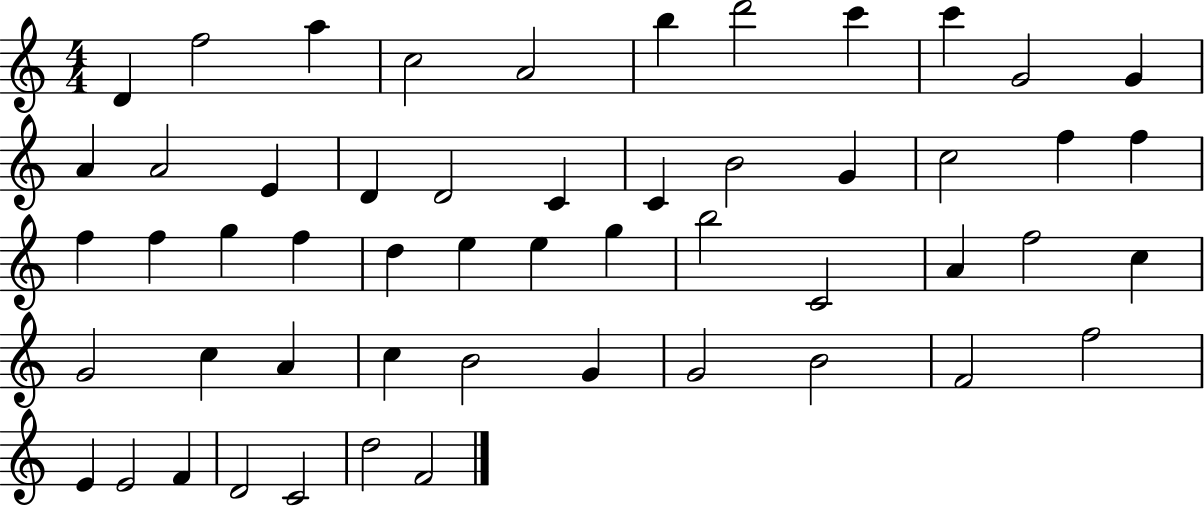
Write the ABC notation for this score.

X:1
T:
M:4/4
L:1/8
K:C
D2 f4 a2 | c4 A4 | b2 d'4 c'2 | c'2 G4 G2 |
A2 A4 E2 | D2 D4 C2 | C2 B4 G2 | c4 f2 f2 |
f2 f2 g2 f2 | d2 e2 e2 g2 | b4 C4 | A2 f4 c2 |
G4 c2 A2 | c2 B4 G2 | G4 B4 | F4 f4 |
E2 E4 F2 | D4 C4 | d4 F4 |]